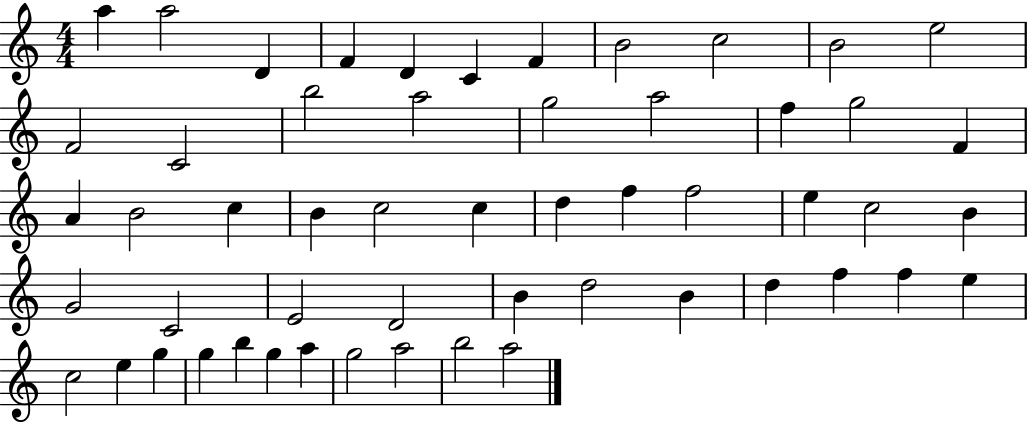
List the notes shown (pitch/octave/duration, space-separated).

A5/q A5/h D4/q F4/q D4/q C4/q F4/q B4/h C5/h B4/h E5/h F4/h C4/h B5/h A5/h G5/h A5/h F5/q G5/h F4/q A4/q B4/h C5/q B4/q C5/h C5/q D5/q F5/q F5/h E5/q C5/h B4/q G4/h C4/h E4/h D4/h B4/q D5/h B4/q D5/q F5/q F5/q E5/q C5/h E5/q G5/q G5/q B5/q G5/q A5/q G5/h A5/h B5/h A5/h